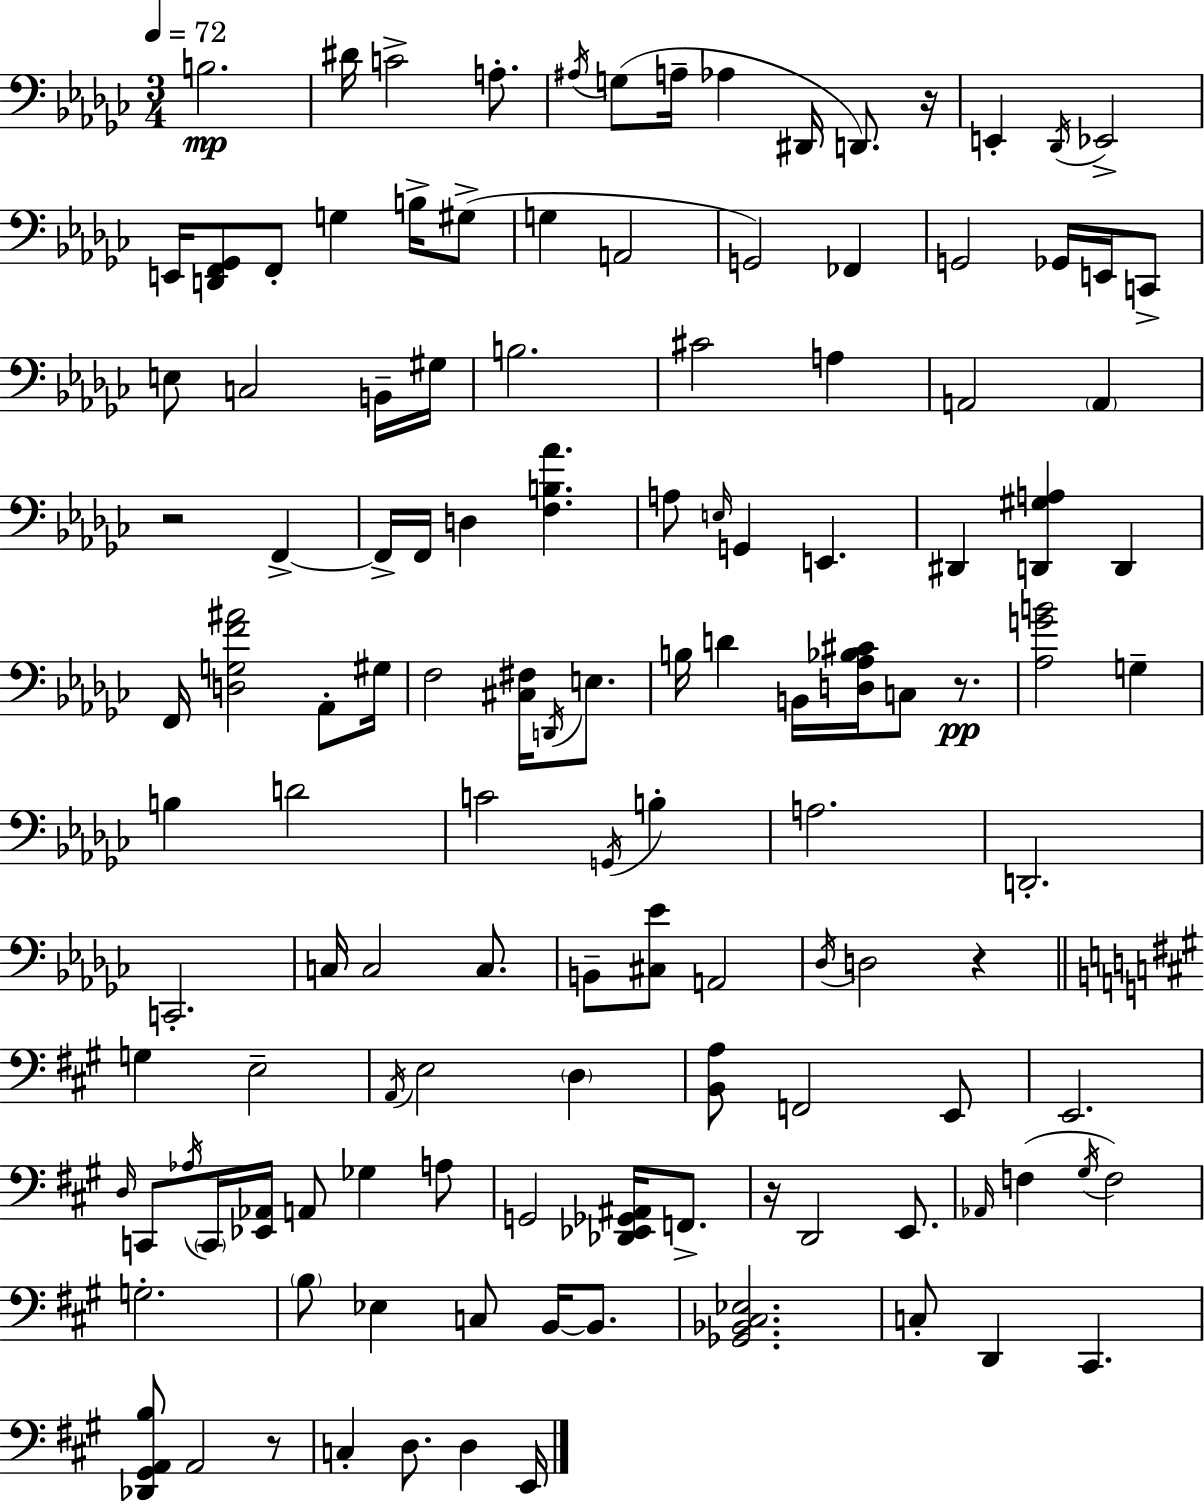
X:1
T:
M:3/4
L:1/8
Q:1/4=72
K:Ebm clef=bass
!mp!=B,6 | ^D/2 !accent!=C4 .=A,3/2 | {/^A,/2} (=G, !tenuto!=A,/2 _A,2 ^D,,/2 =D,,3/2) z/2 | .=E,,2 {/D,,/2} !accent!_E,,4 |
=E,,/2 [=D,,F,,G,,] .F,, =G,2 !accent!=B,/2 (!accent!^G, | =G,2 =A,,4 | =G,,4) _F,,2 | =G,,4 _G,,/2 =E,,/2 !accent!=C,, |
=E, =C,4 !tenuto!=B,,/2 ^G,/2 | =B,6 | ^C4 =A,2 | =A,,4 =A,,2 |
z4 !accent!F,,2- | !accent!F,,/2 F,,/2 =D,2 [F,=B,A]3 | =A, {=E,/2} =G,,2 =E,,3 | ^D,,2 [=D,,^G,=A,]2 =D,,2 |
F,,/2 [=D,=G,F^A]4 ._A,, ^G,/2 | F,4 [^C,^F,]/2 {/=D,,/2} =E,3/2 | =B,/2 =D2 =B,,/2 [=D,A,_B,^C]/2 =C, !pp!z3/2 | [A,=G=B]4 !tenuto!=G,2 |
=B,2 =D4 | =C4 {/=G,,/2} .=B,2 | =A,6 | .=D,,6 |
.=C,,6 | =C,/2 =C,4 =C,3/2 | !tenuto!=B,, [^C,E] =A,,4 | {/D,/2} =D,4 z2 ||
K:A clef=bass
=G,2 !tenuto!E,4 | {/A,,/2} E,4 D,2 | [B,,A,] =F,,4 E,, | E,,6 |
{D,/2} =C,, {/_A,/2} =C,,/2 [_E,,_A,,]/2 =A,, _G,2 =A, | =G,,4 [_D,,_E,,_G,,^A,,]/2 !accent!=F,,3/2 | z/2 D,,4 E,,3/2 | {_A,,/2} (=F,2 {/G,/2} =F,4) |
.=G,6 | B, _E,2 =C, B,,/2- B,,3/2 | [_G,,_B,,C,_E,]6 | .=C, D,,2 ^C,,3 |
[_D,,G,,A,,B,] A,,4 z | .=C,2 D,3/2 D,2 E,,/2 |]